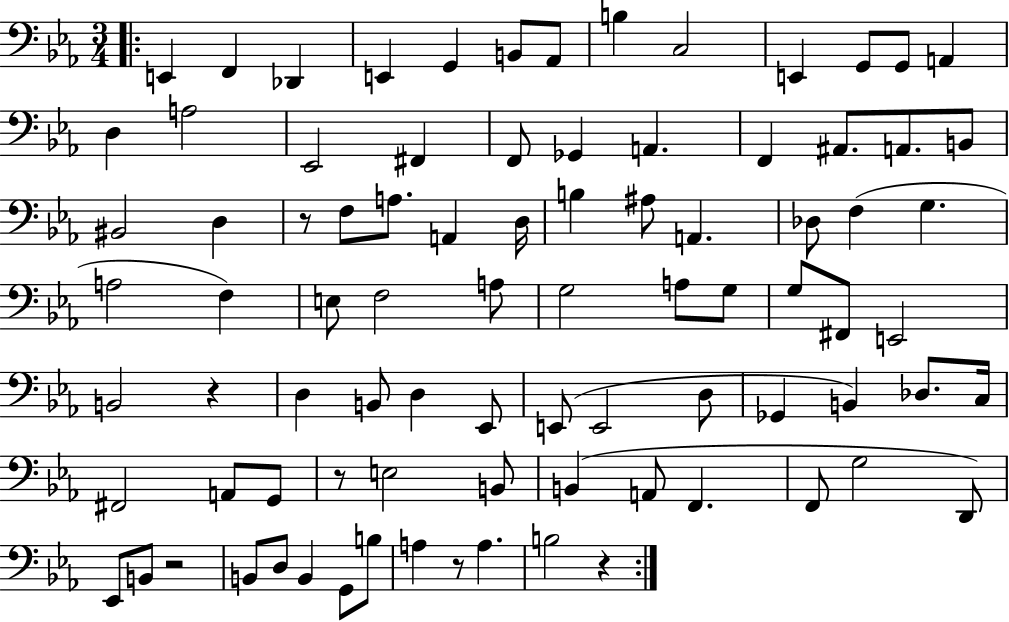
{
  \clef bass
  \numericTimeSignature
  \time 3/4
  \key ees \major
  \repeat volta 2 { \bar ".|:" e,4 f,4 des,4 | e,4 g,4 b,8 aes,8 | b4 c2 | e,4 g,8 g,8 a,4 | \break d4 a2 | ees,2 fis,4 | f,8 ges,4 a,4. | f,4 ais,8. a,8. b,8 | \break bis,2 d4 | r8 f8 a8. a,4 d16 | b4 ais8 a,4. | des8 f4( g4. | \break a2 f4) | e8 f2 a8 | g2 a8 g8 | g8 fis,8 e,2 | \break b,2 r4 | d4 b,8 d4 ees,8 | e,8( e,2 d8 | ges,4 b,4) des8. c16 | \break fis,2 a,8 g,8 | r8 e2 b,8 | b,4( a,8 f,4. | f,8 g2 d,8) | \break ees,8 b,8 r2 | b,8 d8 b,4 g,8 b8 | a4 r8 a4. | b2 r4 | \break }
}